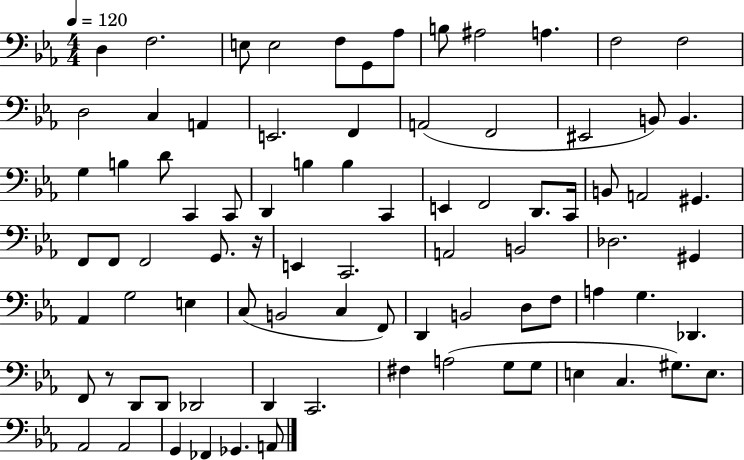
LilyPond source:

{
  \clef bass
  \numericTimeSignature
  \time 4/4
  \key ees \major
  \tempo 4 = 120
  d4 f2. | e8 e2 f8 g,8 aes8 | b8 ais2 a4. | f2 f2 | \break d2 c4 a,4 | e,2. f,4 | a,2( f,2 | eis,2 b,8) b,4. | \break g4 b4 d'8 c,4 c,8 | d,4 b4 b4 c,4 | e,4 f,2 d,8. c,16 | b,8 a,2 gis,4. | \break f,8 f,8 f,2 g,8. r16 | e,4 c,2. | a,2 b,2 | des2. gis,4 | \break aes,4 g2 e4 | c8( b,2 c4 f,8) | d,4 b,2 d8 f8 | a4 g4. des,4. | \break f,8 r8 d,8 d,8 des,2 | d,4 c,2. | fis4 a2( g8 g8 | e4 c4. gis8.) e8. | \break aes,2 aes,2 | g,4 fes,4 ges,4. a,8 | \bar "|."
}